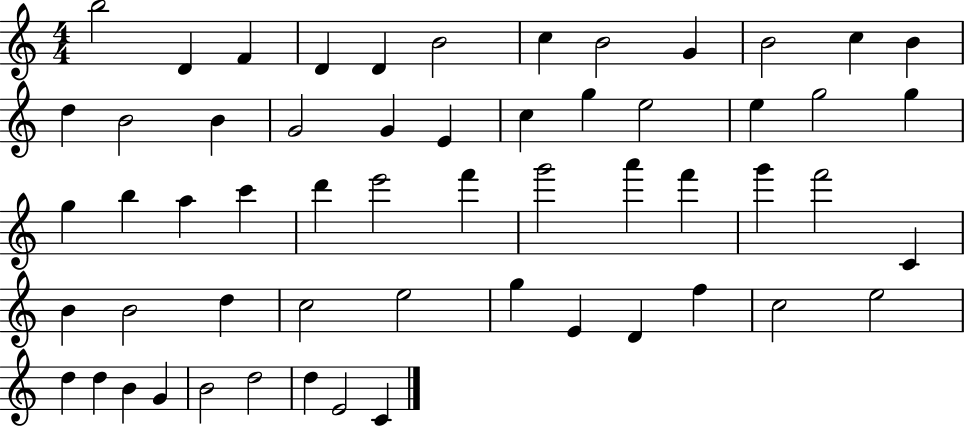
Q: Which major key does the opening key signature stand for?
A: C major